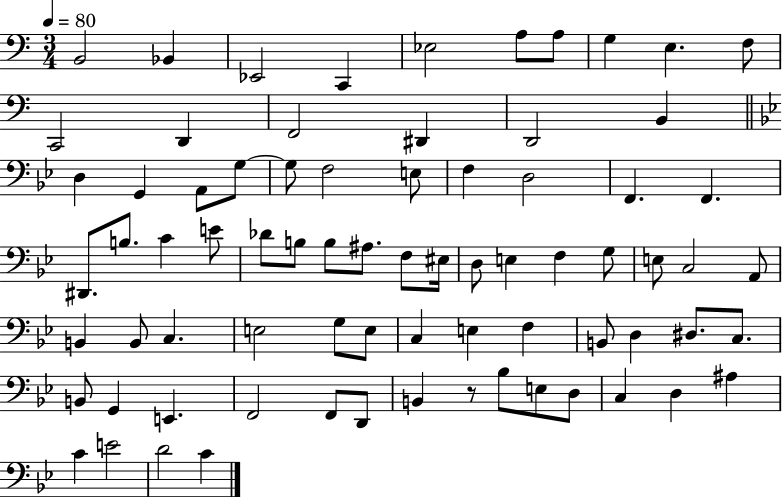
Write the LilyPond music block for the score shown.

{
  \clef bass
  \numericTimeSignature
  \time 3/4
  \key c \major
  \tempo 4 = 80
  b,2 bes,4 | ees,2 c,4 | ees2 a8 a8 | g4 e4. f8 | \break c,2 d,4 | f,2 dis,4 | d,2 b,4 | \bar "||" \break \key bes \major d4 g,4 a,8 g8~ | g8 f2 e8 | f4 d2 | f,4. f,4. | \break dis,8. b8. c'4 e'8 | des'8 b8 b8 ais8. f8 eis16 | d8 e4 f4 g8 | e8 c2 a,8 | \break b,4 b,8 c4. | e2 g8 e8 | c4 e4 f4 | b,8 d4 dis8. c8. | \break b,8 g,4 e,4. | f,2 f,8 d,8 | b,4 r8 bes8 e8 d8 | c4 d4 ais4 | \break c'4 e'2 | d'2 c'4 | \bar "|."
}